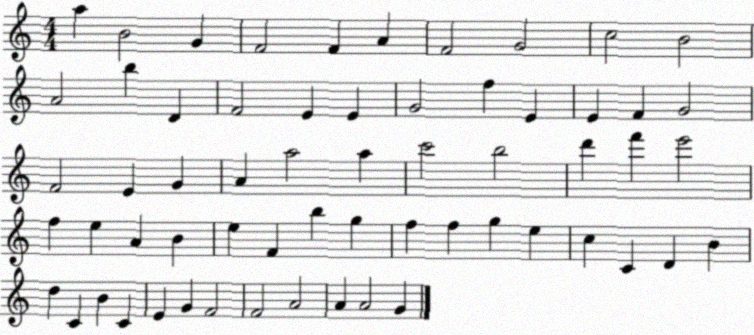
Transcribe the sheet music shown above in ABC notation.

X:1
T:
M:4/4
L:1/8
K:C
a2 B4 G2 | F4 F2 A2 | F4 G4 | c4 B4 |
A4 b2 D2 | F4 E2 E2 | G4 f2 E2 | E2 F2 G4 |
F4 E2 G2 | A2 a4 a2 | c'4 b4 | d'2 f'2 e'4 |
f2 e2 A2 B2 | e2 F2 b2 g2 | f2 f2 g2 e2 | c2 C2 D2 B2 |
d2 C2 B2 C2 | E2 G2 F4 | F4 A4 | A2 A4 G2 |]